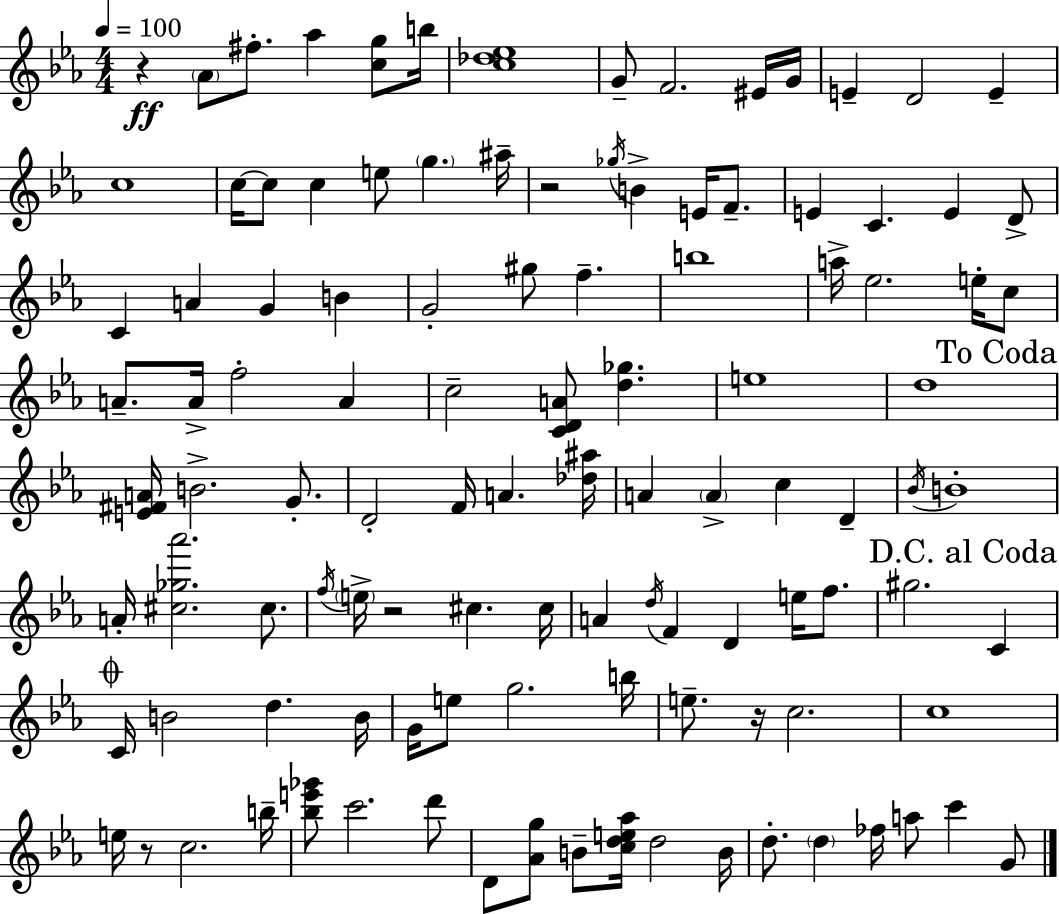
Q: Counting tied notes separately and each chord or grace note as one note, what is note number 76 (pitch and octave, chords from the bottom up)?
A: G#5